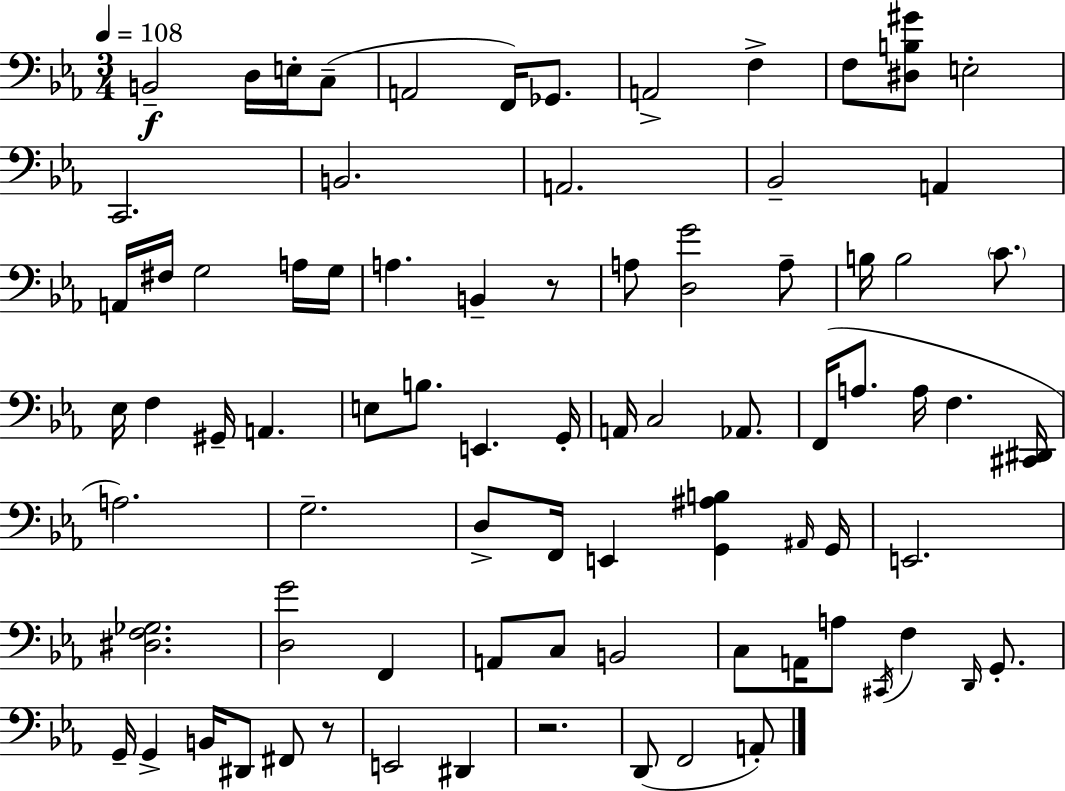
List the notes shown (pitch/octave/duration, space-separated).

B2/h D3/s E3/s C3/e A2/h F2/s Gb2/e. A2/h F3/q F3/e [D#3,B3,G#4]/e E3/h C2/h. B2/h. A2/h. Bb2/h A2/q A2/s F#3/s G3/h A3/s G3/s A3/q. B2/q R/e A3/e [D3,G4]/h A3/e B3/s B3/h C4/e. Eb3/s F3/q G#2/s A2/q. E3/e B3/e. E2/q. G2/s A2/s C3/h Ab2/e. F2/s A3/e. A3/s F3/q. [C#2,D#2]/s A3/h. G3/h. D3/e F2/s E2/q [G2,A#3,B3]/q {A#2/s} G2/s E2/h. [D#3,F3,Gb3]/h. [D3,G4]/h F2/q A2/e C3/e B2/h C3/e A2/s A3/e {C#2/s} F3/q {D2/s} G2/e. G2/s G2/q B2/s D#2/e F#2/e R/e E2/h D#2/q R/h. D2/e F2/h A2/e